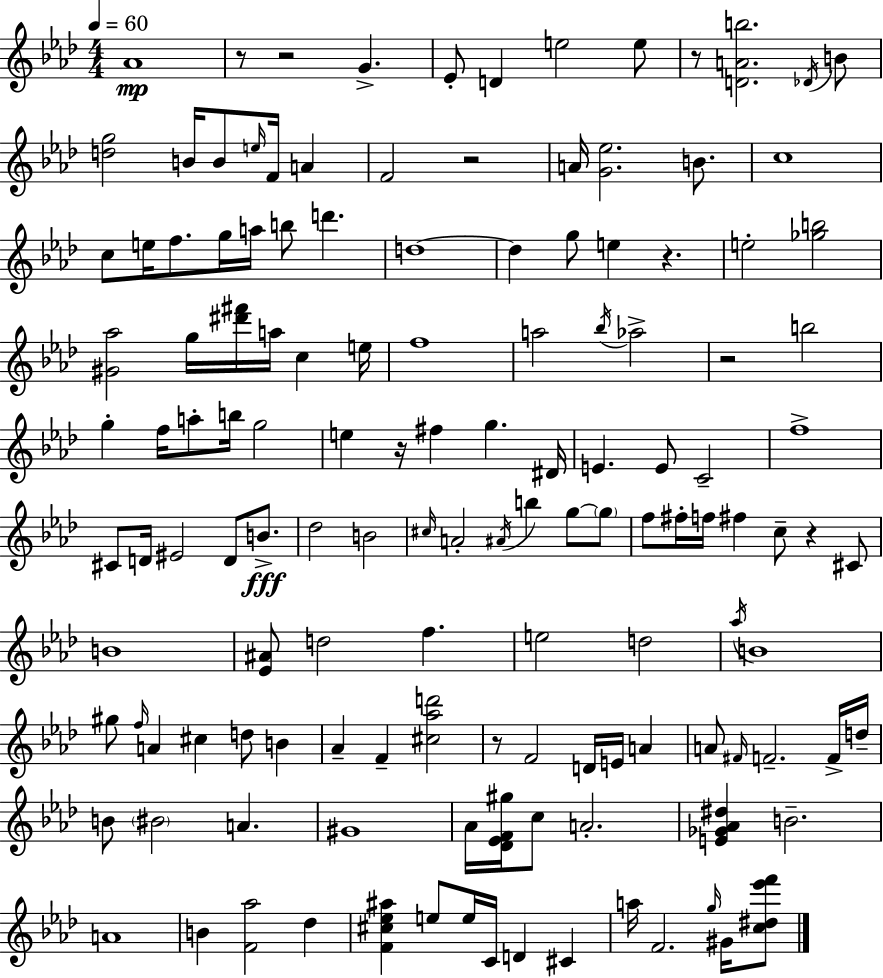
Ab4/w R/e R/h G4/q. Eb4/e D4/q E5/h E5/e R/e [D4,A4,B5]/h. {Db4/s} B4/e [D5,G5]/h B4/s B4/e {E5/s} F4/s A4/q F4/h R/h A4/s [G4,Eb5]/h. B4/e. C5/w C5/e E5/s F5/e. G5/s A5/s B5/e D6/q. D5/w D5/q G5/e E5/q R/q. E5/h [Gb5,B5]/h [G#4,Ab5]/h G5/s [D#6,F#6]/s A5/s C5/q E5/s F5/w A5/h {Bb5/s} Ab5/h R/h B5/h G5/q F5/s A5/e B5/s G5/h E5/q R/s F#5/q G5/q. D#4/s E4/q. E4/e C4/h F5/w C#4/e D4/s E#4/h D4/e B4/e. Db5/h B4/h {C#5/s} A4/h {A#4/s} B5/q G5/e G5/e F5/e F#5/s F5/s F#5/q C5/e R/q C#4/e B4/w [Eb4,A#4]/e D5/h F5/q. E5/h D5/h {Ab5/s} B4/w G#5/e {F5/s} A4/q C#5/q D5/e B4/q Ab4/q F4/q [C#5,Ab5,D6]/h R/e F4/h D4/s E4/s A4/q A4/e {F#4/s} F4/h. F4/s D5/s B4/e B#4/h A4/q. G#4/w Ab4/s [Db4,Eb4,F4,G#5]/s C5/e A4/h. [E4,Gb4,Ab4,D#5]/q B4/h. A4/w B4/q [F4,Ab5]/h Db5/q [F4,C#5,Eb5,A#5]/q E5/e E5/s C4/s D4/q C#4/q A5/s F4/h. {G5/s} G#4/s [C5,D#5,Eb6,F6]/e